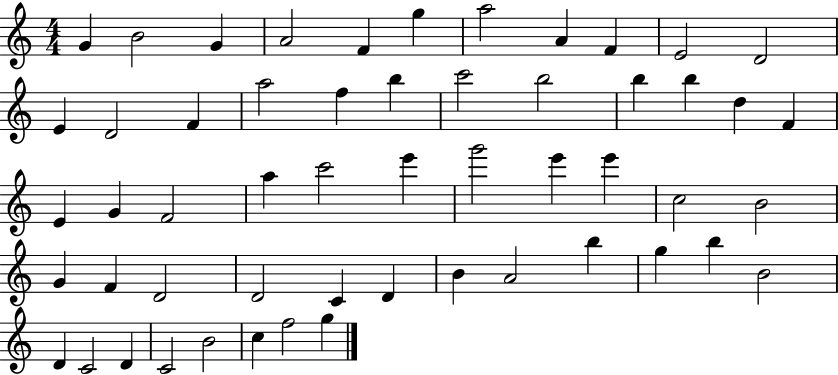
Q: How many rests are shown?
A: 0